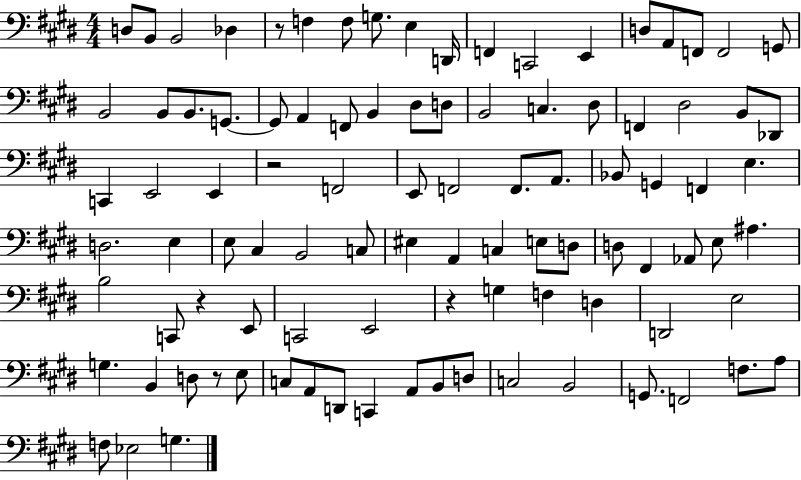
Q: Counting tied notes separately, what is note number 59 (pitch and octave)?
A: F#2